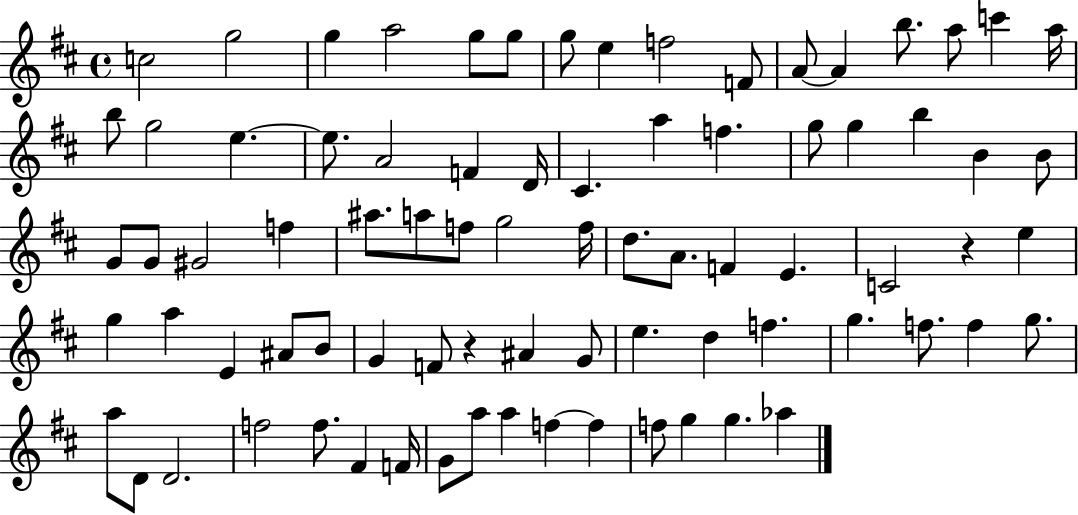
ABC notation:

X:1
T:
M:C
L:1/8
K:D
=c4 g4 | g2 a4 g g | g e2 =f4 =F | A- A2 b3/2 a =c'2 a/2 |
b g4 e3- | e3/2 A4 =F2 D/2 | C3 a2 =f3 | g g2 b2 B2 B |
G G ^G4 =f2 | ^a3/2 =a =f g4 =f/2 | d3/2 A3/2 =F2 E3 | =C4 z2 e2 |
g2 a2 E2 ^A B | G2 =F z2 ^A2 G | e3 d2 =f3 | g3 =f3/2 =f2 g3/2 |
a D D6 | =f4 =f3/2 ^F2 =F/2 | G a a2 =f2- =f2 | =f g2 g3 _a2 |]